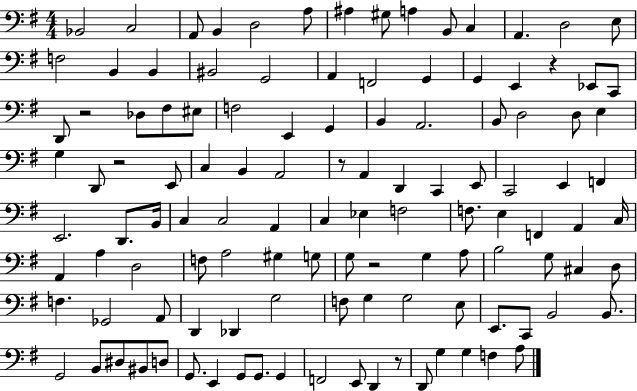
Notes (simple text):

Bb2/h C3/h A2/e B2/q D3/h A3/e A#3/q G#3/e A3/q B2/e C3/q A2/q. D3/h E3/e F3/h B2/q B2/q B#2/h G2/h A2/q F2/h G2/q G2/q E2/q R/q Eb2/e C2/e D2/e R/h Db3/e F#3/e E#3/e F3/h E2/q G2/q B2/q A2/h. B2/e D3/h D3/e E3/q G3/q D2/e R/h E2/e C3/q B2/q A2/h R/e A2/q D2/q C2/q E2/e C2/h E2/q F2/q E2/h. D2/e. B2/s C3/q C3/h A2/q C3/q Eb3/q F3/h F3/e. E3/q F2/q A2/q C3/s A2/q A3/q D3/h F3/e A3/h G#3/q G3/e G3/e R/h G3/q A3/e B3/h G3/e C#3/q D3/e F3/q. Gb2/h A2/e D2/q Db2/q G3/h F3/e G3/q G3/h E3/e E2/e. C2/e B2/h B2/e. G2/h B2/e D#3/e B#2/e D3/e G2/e. E2/q G2/e G2/e. G2/q F2/h E2/e D2/q R/e D2/e G3/q G3/q F3/q A3/e